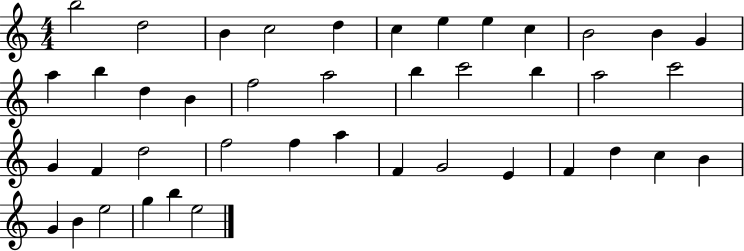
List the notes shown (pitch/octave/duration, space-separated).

B5/h D5/h B4/q C5/h D5/q C5/q E5/q E5/q C5/q B4/h B4/q G4/q A5/q B5/q D5/q B4/q F5/h A5/h B5/q C6/h B5/q A5/h C6/h G4/q F4/q D5/h F5/h F5/q A5/q F4/q G4/h E4/q F4/q D5/q C5/q B4/q G4/q B4/q E5/h G5/q B5/q E5/h